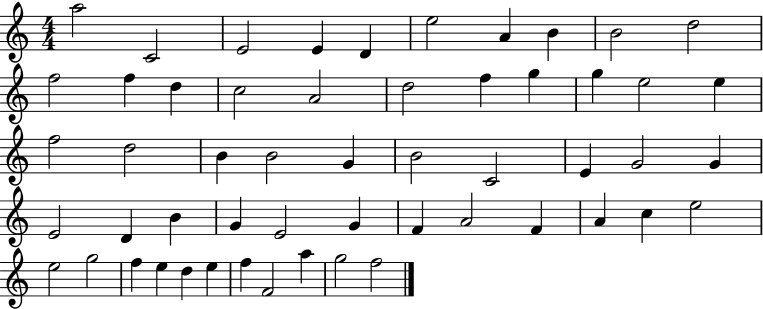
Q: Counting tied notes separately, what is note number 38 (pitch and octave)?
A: F4